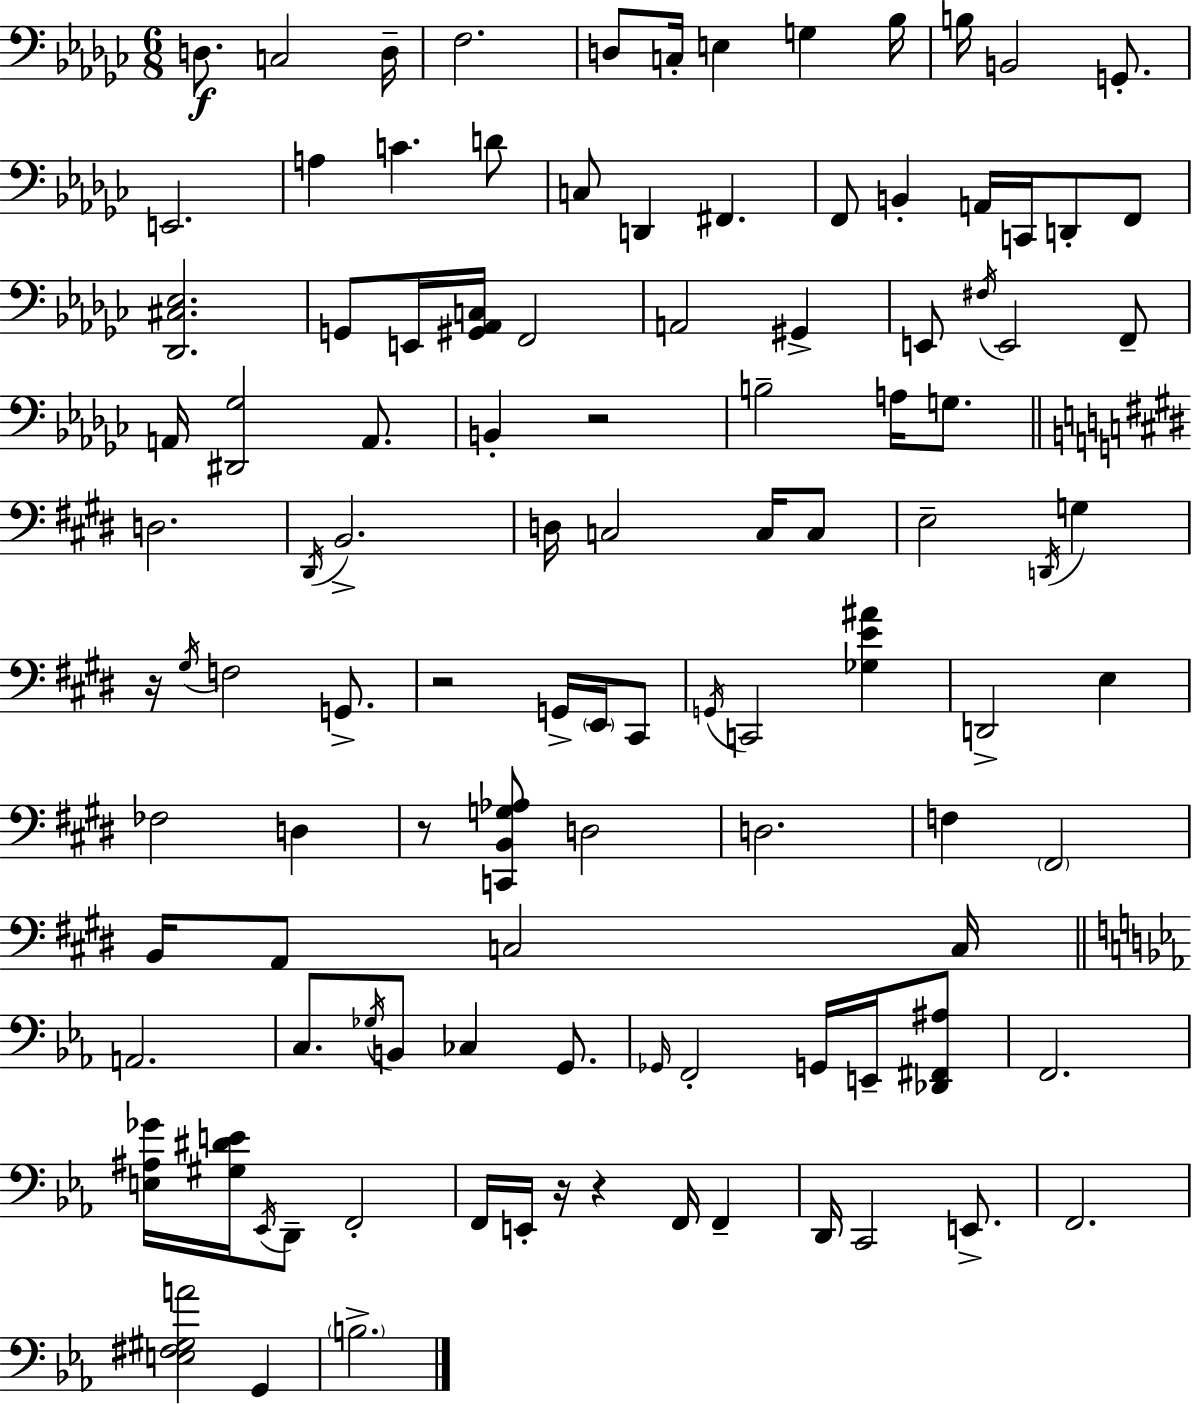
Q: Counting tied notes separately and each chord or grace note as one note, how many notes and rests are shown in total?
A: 109